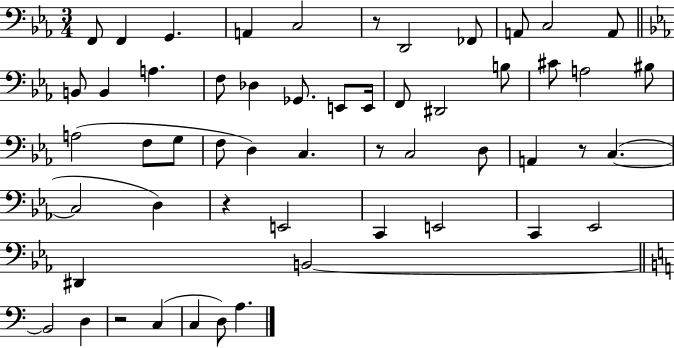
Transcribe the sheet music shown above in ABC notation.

X:1
T:
M:3/4
L:1/8
K:Eb clef=bass
F,, F,,2 G,,3 | =A,,2 C,4 | z D,,4 _F,, | =A,, C,4 =A,, ||
K:Eb clef=bass
=B,, =B,,2 =A,3 | F, _D,2 _G,,3/2 =E,, =E,,/2 | F,, ^D,,4 =B, | ^C =A,4 ^B, |
(=A,4 F, G, | F, D,2) C,3 | z C,4 D, | =A,,2 z (C,3- |
C,4 D,2) | z2 =E,,4 | C,,2 =E,,4 | C,,2 E,,4 |
^D,,2 =B,,4- ||
K:C clef=bass
B,,4 D,2 | z4 (C,2 | C,2 D,) A,3 |]